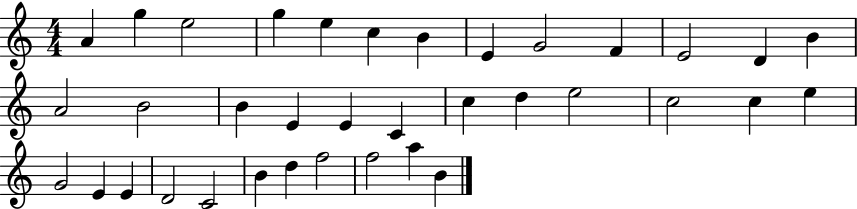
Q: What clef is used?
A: treble